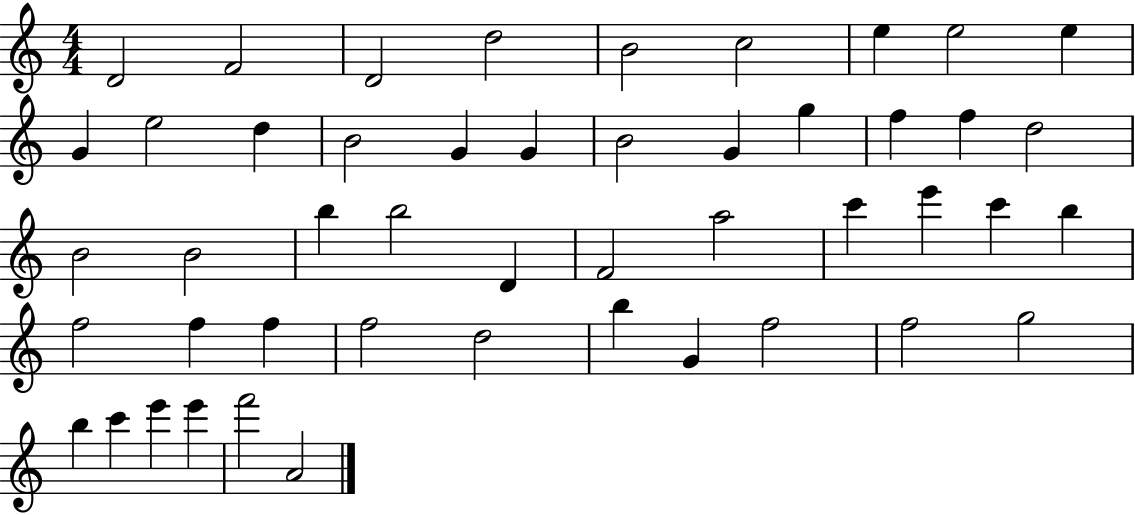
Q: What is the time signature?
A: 4/4